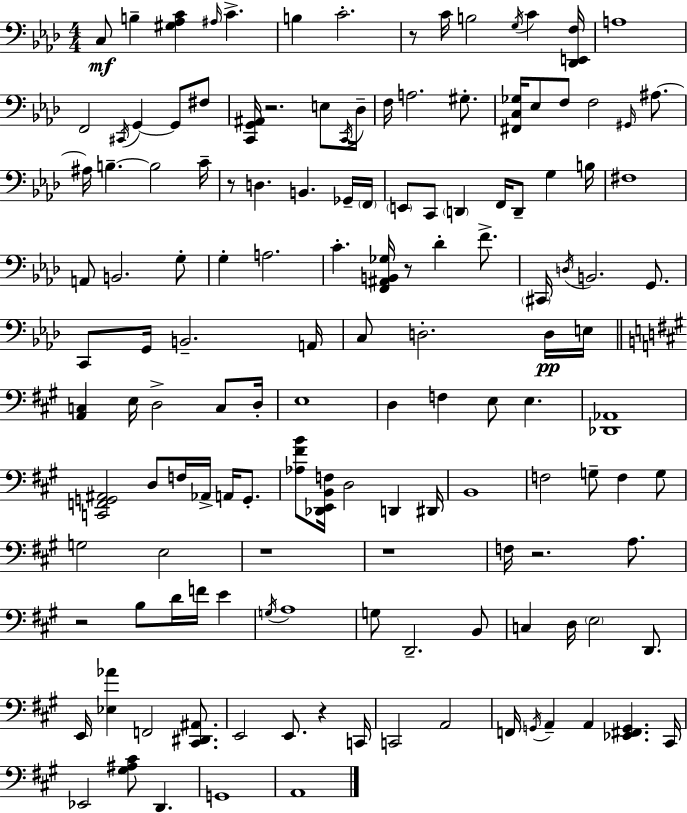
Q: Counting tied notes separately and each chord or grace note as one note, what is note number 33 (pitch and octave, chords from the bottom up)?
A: B3